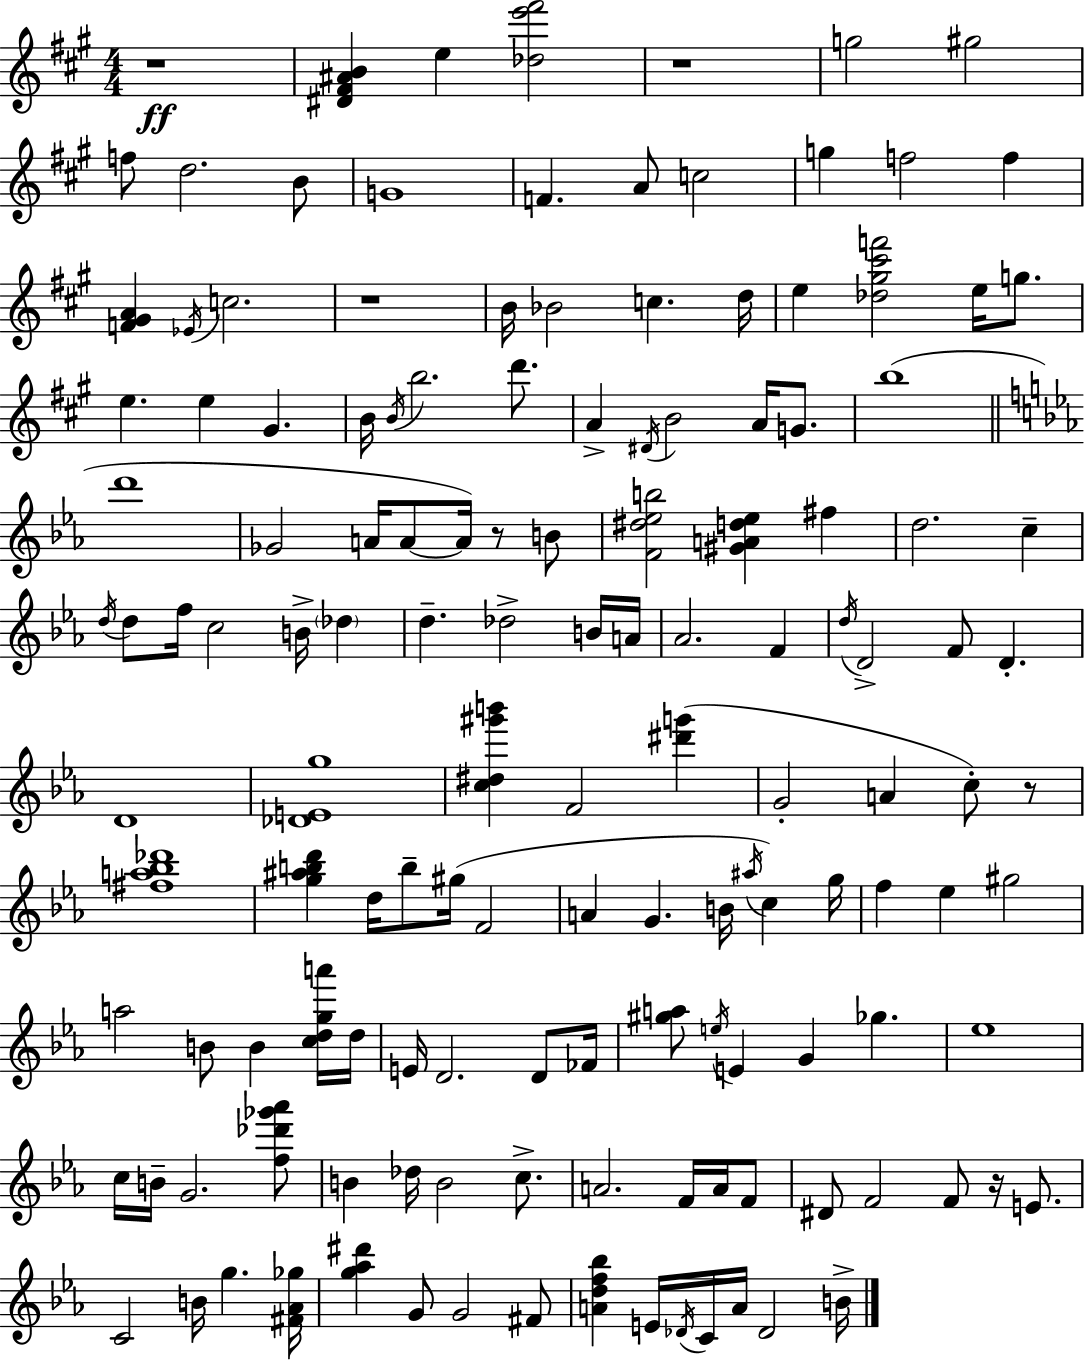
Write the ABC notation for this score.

X:1
T:
M:4/4
L:1/8
K:A
!ff!z8 | [^DF^AB]2 e2 [_de'f']4 | z8 | =g4 ^g4 |
=f d6 B | =G8 | =F3 A =c4 | =g2 =f4 =f2 |
[=FGA]2 {/_E/2} =c6 | z8 | B/2 _B4 =c3 d/2 | e2 [_dgc'=f']4 e/2 =g3/2 |
e3 e2 G3 | B/2 {/B/2} b6 d'3/2 | !accent!A2 {/^D/2} B4 A/2 =G3/2 | (b8 ||
K:Eb
d'8 | _G4 =A/2 =A- =A/2) z =B | [F^de=b]4 [^G=A=de]2 ^f2 | d6 !tenuto!c2 |
{/d/2} d f/2 c4 !accent!=B/2 _d2 | !tenuto!d3 !accent!_d4 =B/2 =A/2 | A6 F2 | {/d/2} !accent!D4 F .D3 |
D8 | [_D=Eg]8 | [c^d^g'=b']2 F4 ([^d'=g']2 | .G4 =A2 .c) z |
[^f=ab_d']8 | [g^a=bd']2 d/2 !tenuto!=b (^g/2 F4 | =A2 G3 =B/2 {/^a/2} c2) g/2 | f2 e2 ^g4 |
=a4 =B =B2 [cdg=a']/2 d/2 | =E/2 D6 D _F/2 | [^g=a] {/=e/2} =E2 =G2 _g3 | e8 |
c/2 !tenuto!=B/2 G6 [f_d'_g'a'] | =B2 _d/2 =B4 !accent!c3/2 | =A6 F/2 =A/2 F | ^D F4 F z/2 =E3/2 |
C4 =B/2 g3 [^FA_g]/2 | [ga^d']2 G G4 ^F | [=Adfb]2 =E/2 {/_D/2} C/2 =A/2 _D4 !accent!=B/2 |]